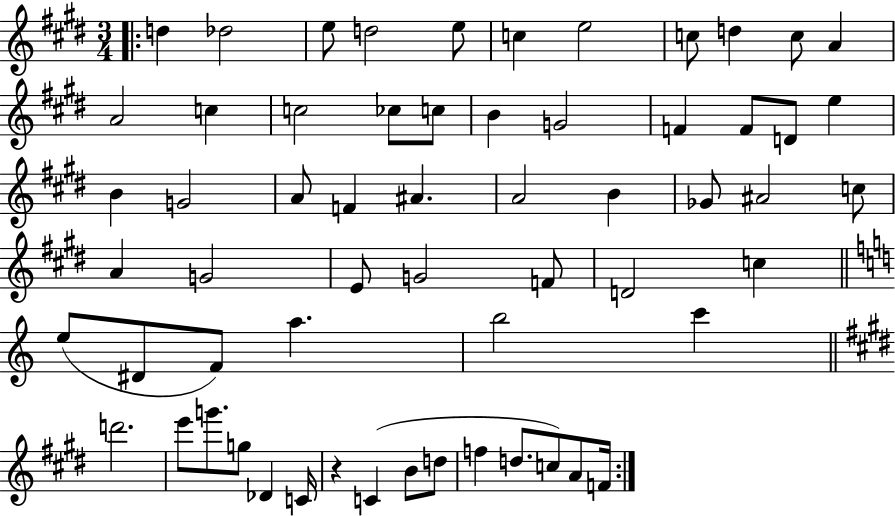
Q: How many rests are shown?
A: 1